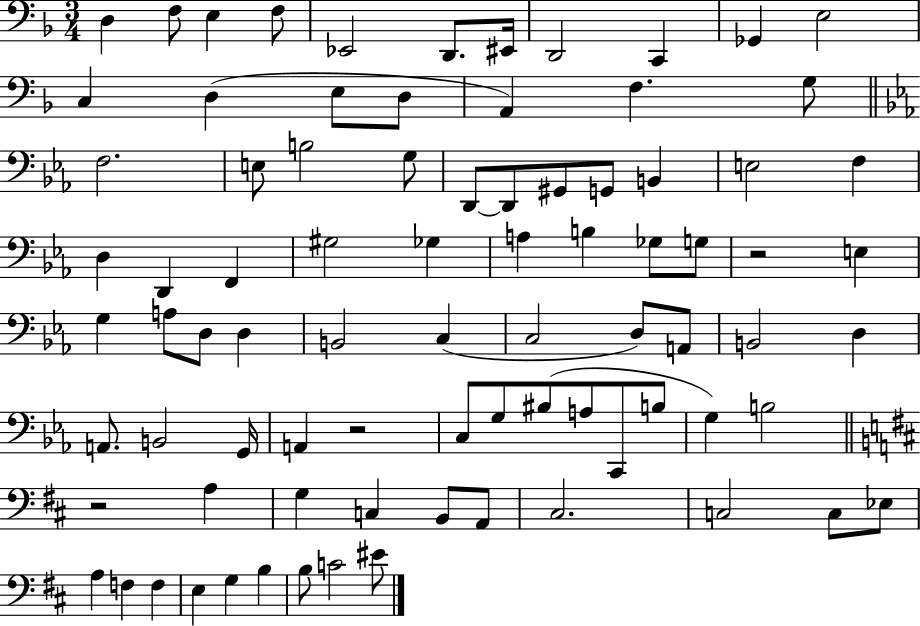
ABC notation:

X:1
T:
M:3/4
L:1/8
K:F clef=bass
D,2 F, E,2 F, | _E,,4 D,,3/2 ^E,,/2 | D,,4 C,,2 | _G,,2 E,4 |
C,2 (D,2 E, D, | A,,2) F,3 G, ||
K:Cm clef=bass
F,6 | =E, =B,4 G, | D,,- D,, ^G,, =G,, =B,,2 | =E,4 F,2 |
D,2 D,,2 F,,2 | ^G,4 _G,2 | =A,2 =B,2 _G, =G, | z4 =E,2 |
G,2 =A, D, D,2 | =B,,4 (C,2 | C,4 D,) =A,, | =B,,4 D,2 |
=A,,3/2 =B,,4 G,,/2 | =A,,2 z4 | C, G, (^B, =A, C,, =B, | G,2) =B,4 ||
K:D clef=bass
z4 A,2 | G,2 =C,2 B,, A,, | C,6 | =C,4 =C, _E, |
A,2 =F,2 =F,2 | E,2 G,2 B,2 | B, =C4 ^E |]